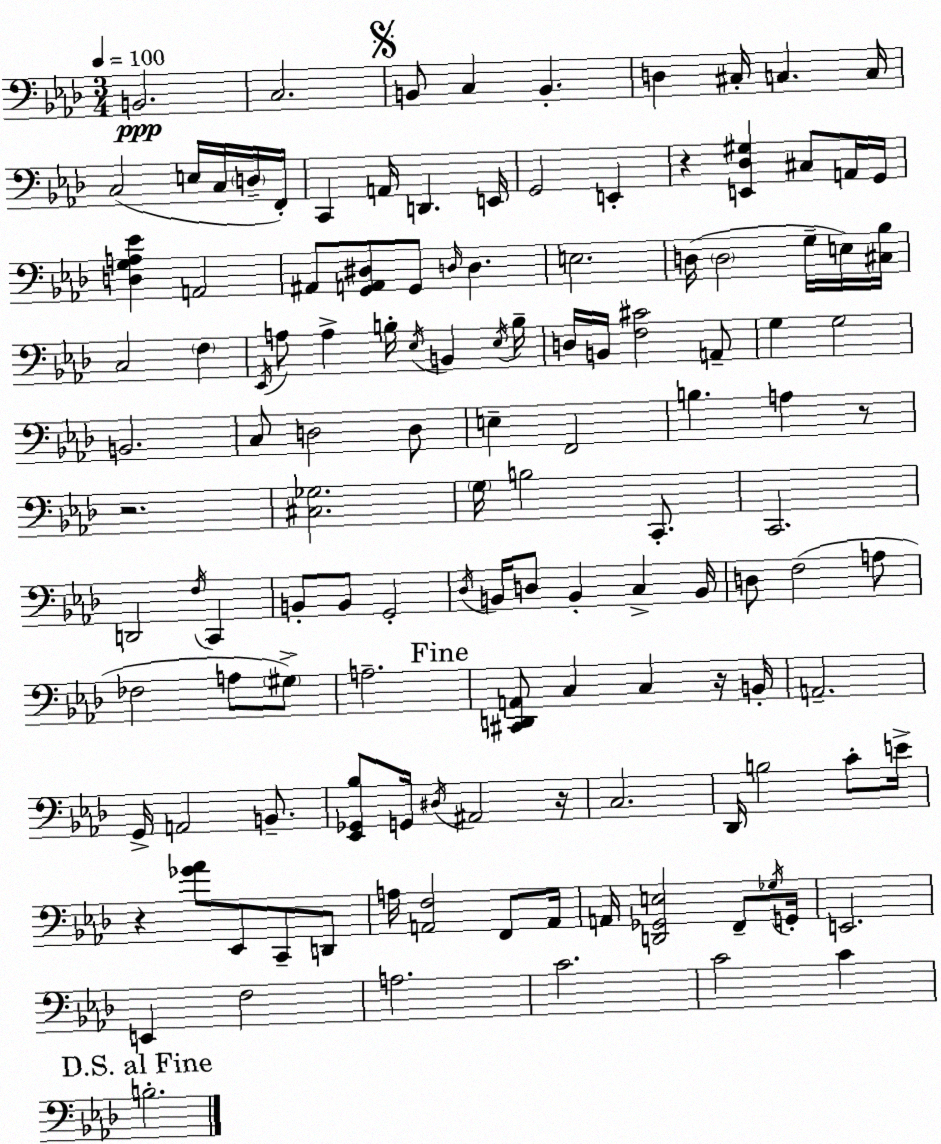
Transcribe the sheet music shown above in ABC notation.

X:1
T:
M:3/4
L:1/8
Q:1/4=100
K:Fm clef=bass
!ppp!=B,,6 | C,6 !segno!| =B,, C,2 .=B,,3 | =D,2 .^C,/2 =C,3 =C,/2 |
(C,4 =E,/2 C,/2 !tenuto!=D,/2 .F,,/2) | C,,2 =A,,/2 =D,,3 =E,,/2 | G,,4 .=E,,2 | z2 [=E,,D,^G,]2 ^C, =A,,/2 =G,,/2 |
[=D,G,=A,E]2 =A,,4 | ^A,, [G,,=A,,^D,] G,, {=D,/2} =D,3 | =E,6 | (=D,/2 =D,4 !tenuto!G,/2 =E,/2) [^C,B,]/2 |
C,4 F,2 | {/E,,/2} =A, !accent!=A,2 .=B,/2 {/E,/2} =B,,2 {/E,/2} !tenuto!=B,/2 | =D,/2 =B,,/2 [F,^C]4 !tenuto!=A,, | G,2 G,4 |
=B,,6 | C, =D,4 =D, | !tenuto!=E,2 F,,4 | =B,3 =A,2 z |
z6 | [^C,_G,]6 | G,/2 =B,4 .C,,3/2 | C,,6 |
=D,,4 {/F,/2} C,,2 | .=B,, =B,, .G,,4 | {/D,/2} =B,,/2 =D, .=B,,2 !accent!C,2 =B,,/2 | =D, (F,4 =A, |
_F,4 =A, !accent!^G,) | !tenuto!=A,6 "^Fine"| [^C,,=D,,=A,,] =C,2 =C,2 z/2 .=B,,/2 | !tenuto!=A,,6 |
!accent!G,,/2 =A,,4 !tenuto!=B,,3/2 | [E,,_G,,B,] =G,,/2 {/^D,/2} ^A,,4 z/2 | C,6 | D,,/2 =B,4 .C !accent!=E/2 |
z2 [_GA] E,, !tenuto!C,, =D,, | =A,/2 [=A,,F,]4 F,, =A,,/2 | =A,,/2 [=D,,_G,,=E,]4 !tenuto!F,, {/_G,/2} .=G,,/2 | =E,,6 |
=E,,2 F,4 | =A,6 | C6 | C4 C2 |
.=B,6 "^D.S. al Fine"|]